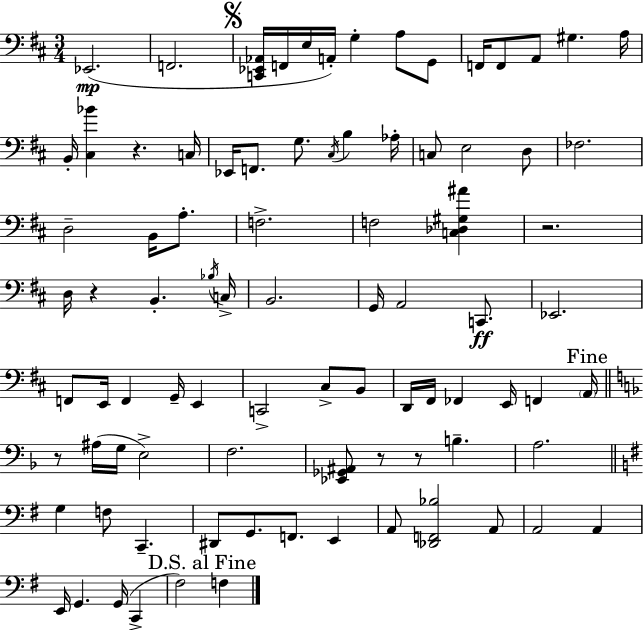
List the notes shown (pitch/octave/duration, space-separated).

Eb2/h. F2/h. [C2,Eb2,Ab2]/s F2/s E3/s A2/s G3/q A3/e G2/e F2/s F2/e A2/e G#3/q. A3/s B2/s [C#3,Bb4]/q R/q. C3/s Eb2/s F2/e. G3/e. {C#3/s} B3/q Ab3/s C3/e E3/h D3/e Fb3/h. D3/h B2/s A3/e. F3/h. F3/h [C3,Db3,G#3,A#4]/q R/h. D3/s R/q B2/q. {Bb3/s} C3/s B2/h. G2/s A2/h C2/e. Eb2/h. F2/e E2/s F2/q G2/s E2/q C2/h C#3/e B2/e D2/s F#2/s Fb2/q E2/s F2/q A2/s R/e A#3/s G3/s E3/h F3/h. [Eb2,Gb2,A#2]/e R/e R/e B3/q. A3/h. G3/q F3/e C2/q. D#2/e G2/e. F2/e. E2/q A2/e [Db2,F2,Bb3]/h A2/e A2/h A2/q E2/s G2/q. G2/s C2/q F#3/h F3/q